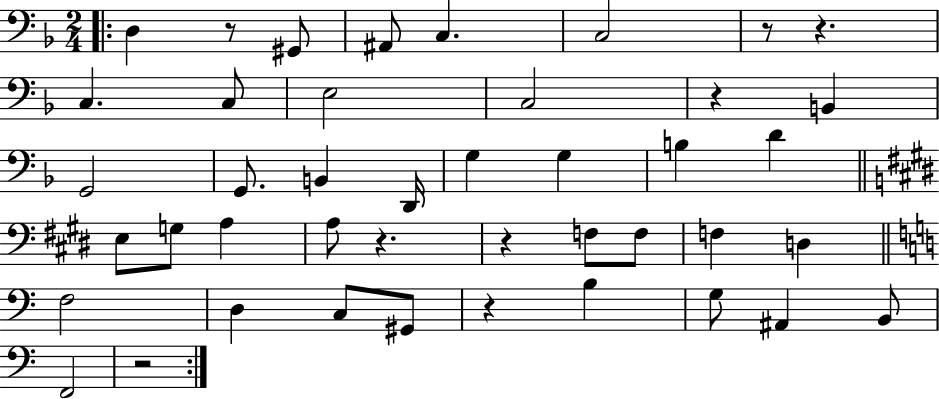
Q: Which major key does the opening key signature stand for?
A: F major